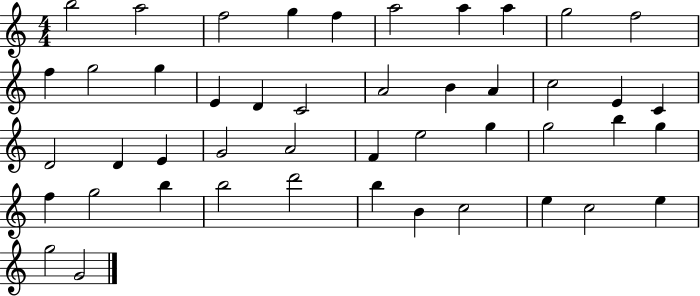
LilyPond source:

{
  \clef treble
  \numericTimeSignature
  \time 4/4
  \key c \major
  b''2 a''2 | f''2 g''4 f''4 | a''2 a''4 a''4 | g''2 f''2 | \break f''4 g''2 g''4 | e'4 d'4 c'2 | a'2 b'4 a'4 | c''2 e'4 c'4 | \break d'2 d'4 e'4 | g'2 a'2 | f'4 e''2 g''4 | g''2 b''4 g''4 | \break f''4 g''2 b''4 | b''2 d'''2 | b''4 b'4 c''2 | e''4 c''2 e''4 | \break g''2 g'2 | \bar "|."
}